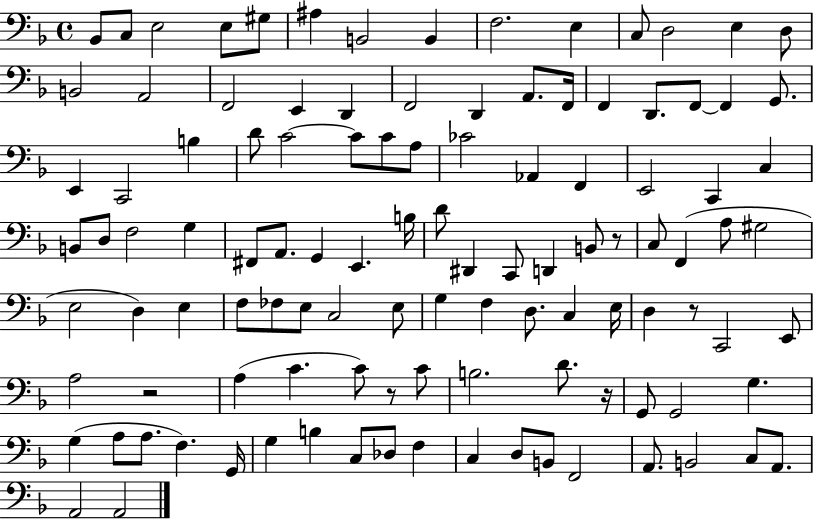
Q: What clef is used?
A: bass